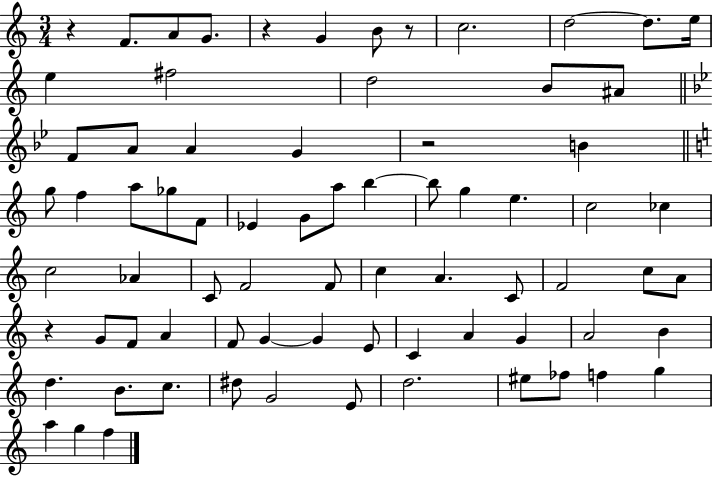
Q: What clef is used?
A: treble